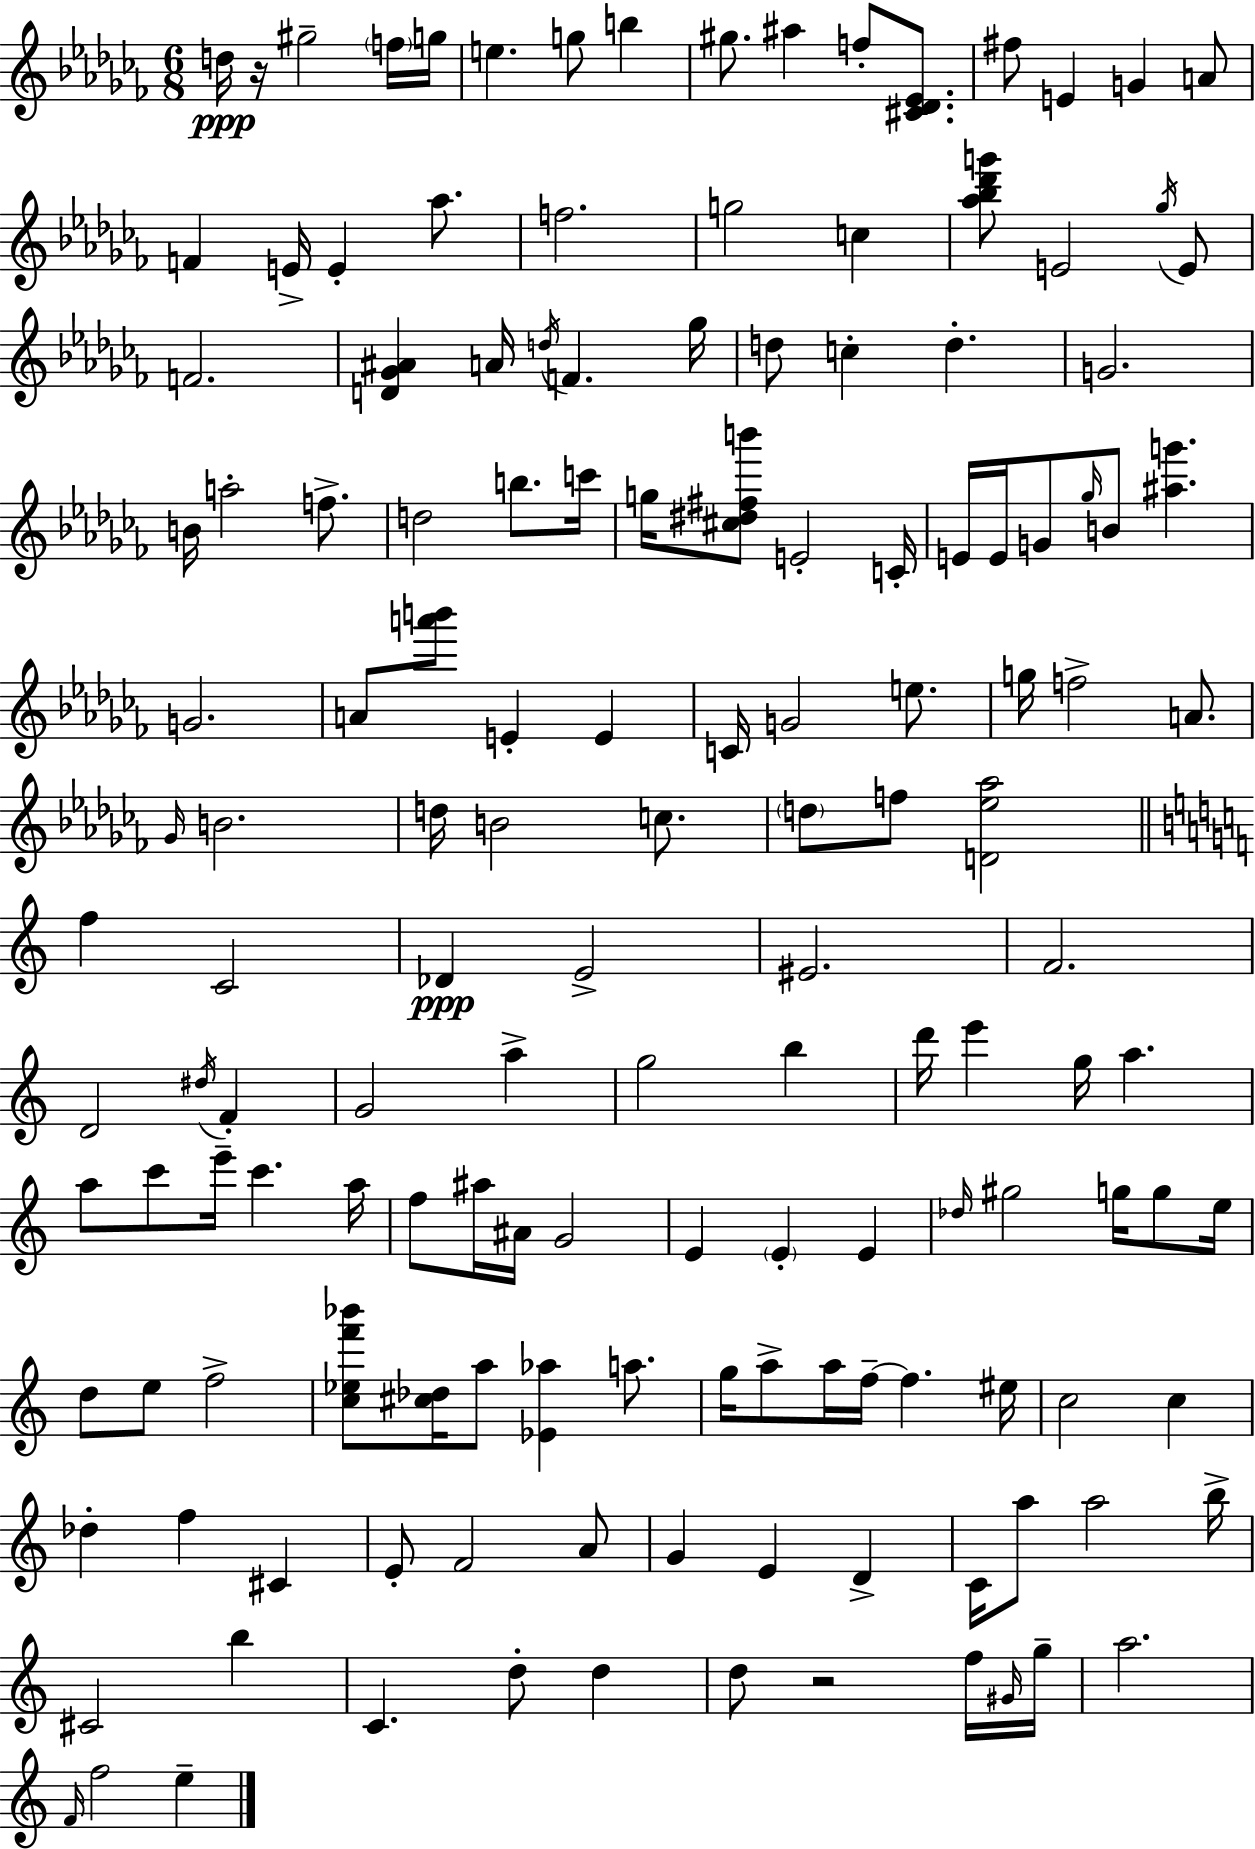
D5/s R/s G#5/h F5/s G5/s E5/q. G5/e B5/q G#5/e. A#5/q F5/e [C#4,Db4,Eb4]/e. F#5/e E4/q G4/q A4/e F4/q E4/s E4/q Ab5/e. F5/h. G5/h C5/q [Ab5,Bb5,Db6,G6]/e E4/h {Gb5/s} E4/e F4/h. [D4,Gb4,A#4]/q A4/s {D5/s} F4/q. Gb5/s D5/e C5/q D5/q. G4/h. B4/s A5/h F5/e. D5/h B5/e. C6/s G5/s [C#5,D#5,F#5,B6]/e E4/h C4/s E4/s E4/s G4/e {Gb5/s} B4/e [A#5,G6]/q. G4/h. A4/e [A6,B6]/e E4/q E4/q C4/s G4/h E5/e. G5/s F5/h A4/e. {Gb4/s} B4/h. D5/s B4/h C5/e. D5/e F5/e [D4,Eb5,Ab5]/h F5/q C4/h Db4/q E4/h E#4/h. F4/h. D4/h {D#5/s} F4/q G4/h A5/q G5/h B5/q D6/s E6/q G5/s A5/q. A5/e C6/e E6/s C6/q. A5/s F5/e A#5/s A#4/s G4/h E4/q E4/q E4/q {Db5/s} G#5/h G5/s G5/e E5/s D5/e E5/e F5/h [C5,Eb5,F6,Bb6]/e [C#5,Db5]/s A5/e [Eb4,Ab5]/q A5/e. G5/s A5/e A5/s F5/s F5/q. E#5/s C5/h C5/q Db5/q F5/q C#4/q E4/e F4/h A4/e G4/q E4/q D4/q C4/s A5/e A5/h B5/s C#4/h B5/q C4/q. D5/e D5/q D5/e R/h F5/s {G#4/s} G5/s A5/h. {F4/s} F5/h E5/q